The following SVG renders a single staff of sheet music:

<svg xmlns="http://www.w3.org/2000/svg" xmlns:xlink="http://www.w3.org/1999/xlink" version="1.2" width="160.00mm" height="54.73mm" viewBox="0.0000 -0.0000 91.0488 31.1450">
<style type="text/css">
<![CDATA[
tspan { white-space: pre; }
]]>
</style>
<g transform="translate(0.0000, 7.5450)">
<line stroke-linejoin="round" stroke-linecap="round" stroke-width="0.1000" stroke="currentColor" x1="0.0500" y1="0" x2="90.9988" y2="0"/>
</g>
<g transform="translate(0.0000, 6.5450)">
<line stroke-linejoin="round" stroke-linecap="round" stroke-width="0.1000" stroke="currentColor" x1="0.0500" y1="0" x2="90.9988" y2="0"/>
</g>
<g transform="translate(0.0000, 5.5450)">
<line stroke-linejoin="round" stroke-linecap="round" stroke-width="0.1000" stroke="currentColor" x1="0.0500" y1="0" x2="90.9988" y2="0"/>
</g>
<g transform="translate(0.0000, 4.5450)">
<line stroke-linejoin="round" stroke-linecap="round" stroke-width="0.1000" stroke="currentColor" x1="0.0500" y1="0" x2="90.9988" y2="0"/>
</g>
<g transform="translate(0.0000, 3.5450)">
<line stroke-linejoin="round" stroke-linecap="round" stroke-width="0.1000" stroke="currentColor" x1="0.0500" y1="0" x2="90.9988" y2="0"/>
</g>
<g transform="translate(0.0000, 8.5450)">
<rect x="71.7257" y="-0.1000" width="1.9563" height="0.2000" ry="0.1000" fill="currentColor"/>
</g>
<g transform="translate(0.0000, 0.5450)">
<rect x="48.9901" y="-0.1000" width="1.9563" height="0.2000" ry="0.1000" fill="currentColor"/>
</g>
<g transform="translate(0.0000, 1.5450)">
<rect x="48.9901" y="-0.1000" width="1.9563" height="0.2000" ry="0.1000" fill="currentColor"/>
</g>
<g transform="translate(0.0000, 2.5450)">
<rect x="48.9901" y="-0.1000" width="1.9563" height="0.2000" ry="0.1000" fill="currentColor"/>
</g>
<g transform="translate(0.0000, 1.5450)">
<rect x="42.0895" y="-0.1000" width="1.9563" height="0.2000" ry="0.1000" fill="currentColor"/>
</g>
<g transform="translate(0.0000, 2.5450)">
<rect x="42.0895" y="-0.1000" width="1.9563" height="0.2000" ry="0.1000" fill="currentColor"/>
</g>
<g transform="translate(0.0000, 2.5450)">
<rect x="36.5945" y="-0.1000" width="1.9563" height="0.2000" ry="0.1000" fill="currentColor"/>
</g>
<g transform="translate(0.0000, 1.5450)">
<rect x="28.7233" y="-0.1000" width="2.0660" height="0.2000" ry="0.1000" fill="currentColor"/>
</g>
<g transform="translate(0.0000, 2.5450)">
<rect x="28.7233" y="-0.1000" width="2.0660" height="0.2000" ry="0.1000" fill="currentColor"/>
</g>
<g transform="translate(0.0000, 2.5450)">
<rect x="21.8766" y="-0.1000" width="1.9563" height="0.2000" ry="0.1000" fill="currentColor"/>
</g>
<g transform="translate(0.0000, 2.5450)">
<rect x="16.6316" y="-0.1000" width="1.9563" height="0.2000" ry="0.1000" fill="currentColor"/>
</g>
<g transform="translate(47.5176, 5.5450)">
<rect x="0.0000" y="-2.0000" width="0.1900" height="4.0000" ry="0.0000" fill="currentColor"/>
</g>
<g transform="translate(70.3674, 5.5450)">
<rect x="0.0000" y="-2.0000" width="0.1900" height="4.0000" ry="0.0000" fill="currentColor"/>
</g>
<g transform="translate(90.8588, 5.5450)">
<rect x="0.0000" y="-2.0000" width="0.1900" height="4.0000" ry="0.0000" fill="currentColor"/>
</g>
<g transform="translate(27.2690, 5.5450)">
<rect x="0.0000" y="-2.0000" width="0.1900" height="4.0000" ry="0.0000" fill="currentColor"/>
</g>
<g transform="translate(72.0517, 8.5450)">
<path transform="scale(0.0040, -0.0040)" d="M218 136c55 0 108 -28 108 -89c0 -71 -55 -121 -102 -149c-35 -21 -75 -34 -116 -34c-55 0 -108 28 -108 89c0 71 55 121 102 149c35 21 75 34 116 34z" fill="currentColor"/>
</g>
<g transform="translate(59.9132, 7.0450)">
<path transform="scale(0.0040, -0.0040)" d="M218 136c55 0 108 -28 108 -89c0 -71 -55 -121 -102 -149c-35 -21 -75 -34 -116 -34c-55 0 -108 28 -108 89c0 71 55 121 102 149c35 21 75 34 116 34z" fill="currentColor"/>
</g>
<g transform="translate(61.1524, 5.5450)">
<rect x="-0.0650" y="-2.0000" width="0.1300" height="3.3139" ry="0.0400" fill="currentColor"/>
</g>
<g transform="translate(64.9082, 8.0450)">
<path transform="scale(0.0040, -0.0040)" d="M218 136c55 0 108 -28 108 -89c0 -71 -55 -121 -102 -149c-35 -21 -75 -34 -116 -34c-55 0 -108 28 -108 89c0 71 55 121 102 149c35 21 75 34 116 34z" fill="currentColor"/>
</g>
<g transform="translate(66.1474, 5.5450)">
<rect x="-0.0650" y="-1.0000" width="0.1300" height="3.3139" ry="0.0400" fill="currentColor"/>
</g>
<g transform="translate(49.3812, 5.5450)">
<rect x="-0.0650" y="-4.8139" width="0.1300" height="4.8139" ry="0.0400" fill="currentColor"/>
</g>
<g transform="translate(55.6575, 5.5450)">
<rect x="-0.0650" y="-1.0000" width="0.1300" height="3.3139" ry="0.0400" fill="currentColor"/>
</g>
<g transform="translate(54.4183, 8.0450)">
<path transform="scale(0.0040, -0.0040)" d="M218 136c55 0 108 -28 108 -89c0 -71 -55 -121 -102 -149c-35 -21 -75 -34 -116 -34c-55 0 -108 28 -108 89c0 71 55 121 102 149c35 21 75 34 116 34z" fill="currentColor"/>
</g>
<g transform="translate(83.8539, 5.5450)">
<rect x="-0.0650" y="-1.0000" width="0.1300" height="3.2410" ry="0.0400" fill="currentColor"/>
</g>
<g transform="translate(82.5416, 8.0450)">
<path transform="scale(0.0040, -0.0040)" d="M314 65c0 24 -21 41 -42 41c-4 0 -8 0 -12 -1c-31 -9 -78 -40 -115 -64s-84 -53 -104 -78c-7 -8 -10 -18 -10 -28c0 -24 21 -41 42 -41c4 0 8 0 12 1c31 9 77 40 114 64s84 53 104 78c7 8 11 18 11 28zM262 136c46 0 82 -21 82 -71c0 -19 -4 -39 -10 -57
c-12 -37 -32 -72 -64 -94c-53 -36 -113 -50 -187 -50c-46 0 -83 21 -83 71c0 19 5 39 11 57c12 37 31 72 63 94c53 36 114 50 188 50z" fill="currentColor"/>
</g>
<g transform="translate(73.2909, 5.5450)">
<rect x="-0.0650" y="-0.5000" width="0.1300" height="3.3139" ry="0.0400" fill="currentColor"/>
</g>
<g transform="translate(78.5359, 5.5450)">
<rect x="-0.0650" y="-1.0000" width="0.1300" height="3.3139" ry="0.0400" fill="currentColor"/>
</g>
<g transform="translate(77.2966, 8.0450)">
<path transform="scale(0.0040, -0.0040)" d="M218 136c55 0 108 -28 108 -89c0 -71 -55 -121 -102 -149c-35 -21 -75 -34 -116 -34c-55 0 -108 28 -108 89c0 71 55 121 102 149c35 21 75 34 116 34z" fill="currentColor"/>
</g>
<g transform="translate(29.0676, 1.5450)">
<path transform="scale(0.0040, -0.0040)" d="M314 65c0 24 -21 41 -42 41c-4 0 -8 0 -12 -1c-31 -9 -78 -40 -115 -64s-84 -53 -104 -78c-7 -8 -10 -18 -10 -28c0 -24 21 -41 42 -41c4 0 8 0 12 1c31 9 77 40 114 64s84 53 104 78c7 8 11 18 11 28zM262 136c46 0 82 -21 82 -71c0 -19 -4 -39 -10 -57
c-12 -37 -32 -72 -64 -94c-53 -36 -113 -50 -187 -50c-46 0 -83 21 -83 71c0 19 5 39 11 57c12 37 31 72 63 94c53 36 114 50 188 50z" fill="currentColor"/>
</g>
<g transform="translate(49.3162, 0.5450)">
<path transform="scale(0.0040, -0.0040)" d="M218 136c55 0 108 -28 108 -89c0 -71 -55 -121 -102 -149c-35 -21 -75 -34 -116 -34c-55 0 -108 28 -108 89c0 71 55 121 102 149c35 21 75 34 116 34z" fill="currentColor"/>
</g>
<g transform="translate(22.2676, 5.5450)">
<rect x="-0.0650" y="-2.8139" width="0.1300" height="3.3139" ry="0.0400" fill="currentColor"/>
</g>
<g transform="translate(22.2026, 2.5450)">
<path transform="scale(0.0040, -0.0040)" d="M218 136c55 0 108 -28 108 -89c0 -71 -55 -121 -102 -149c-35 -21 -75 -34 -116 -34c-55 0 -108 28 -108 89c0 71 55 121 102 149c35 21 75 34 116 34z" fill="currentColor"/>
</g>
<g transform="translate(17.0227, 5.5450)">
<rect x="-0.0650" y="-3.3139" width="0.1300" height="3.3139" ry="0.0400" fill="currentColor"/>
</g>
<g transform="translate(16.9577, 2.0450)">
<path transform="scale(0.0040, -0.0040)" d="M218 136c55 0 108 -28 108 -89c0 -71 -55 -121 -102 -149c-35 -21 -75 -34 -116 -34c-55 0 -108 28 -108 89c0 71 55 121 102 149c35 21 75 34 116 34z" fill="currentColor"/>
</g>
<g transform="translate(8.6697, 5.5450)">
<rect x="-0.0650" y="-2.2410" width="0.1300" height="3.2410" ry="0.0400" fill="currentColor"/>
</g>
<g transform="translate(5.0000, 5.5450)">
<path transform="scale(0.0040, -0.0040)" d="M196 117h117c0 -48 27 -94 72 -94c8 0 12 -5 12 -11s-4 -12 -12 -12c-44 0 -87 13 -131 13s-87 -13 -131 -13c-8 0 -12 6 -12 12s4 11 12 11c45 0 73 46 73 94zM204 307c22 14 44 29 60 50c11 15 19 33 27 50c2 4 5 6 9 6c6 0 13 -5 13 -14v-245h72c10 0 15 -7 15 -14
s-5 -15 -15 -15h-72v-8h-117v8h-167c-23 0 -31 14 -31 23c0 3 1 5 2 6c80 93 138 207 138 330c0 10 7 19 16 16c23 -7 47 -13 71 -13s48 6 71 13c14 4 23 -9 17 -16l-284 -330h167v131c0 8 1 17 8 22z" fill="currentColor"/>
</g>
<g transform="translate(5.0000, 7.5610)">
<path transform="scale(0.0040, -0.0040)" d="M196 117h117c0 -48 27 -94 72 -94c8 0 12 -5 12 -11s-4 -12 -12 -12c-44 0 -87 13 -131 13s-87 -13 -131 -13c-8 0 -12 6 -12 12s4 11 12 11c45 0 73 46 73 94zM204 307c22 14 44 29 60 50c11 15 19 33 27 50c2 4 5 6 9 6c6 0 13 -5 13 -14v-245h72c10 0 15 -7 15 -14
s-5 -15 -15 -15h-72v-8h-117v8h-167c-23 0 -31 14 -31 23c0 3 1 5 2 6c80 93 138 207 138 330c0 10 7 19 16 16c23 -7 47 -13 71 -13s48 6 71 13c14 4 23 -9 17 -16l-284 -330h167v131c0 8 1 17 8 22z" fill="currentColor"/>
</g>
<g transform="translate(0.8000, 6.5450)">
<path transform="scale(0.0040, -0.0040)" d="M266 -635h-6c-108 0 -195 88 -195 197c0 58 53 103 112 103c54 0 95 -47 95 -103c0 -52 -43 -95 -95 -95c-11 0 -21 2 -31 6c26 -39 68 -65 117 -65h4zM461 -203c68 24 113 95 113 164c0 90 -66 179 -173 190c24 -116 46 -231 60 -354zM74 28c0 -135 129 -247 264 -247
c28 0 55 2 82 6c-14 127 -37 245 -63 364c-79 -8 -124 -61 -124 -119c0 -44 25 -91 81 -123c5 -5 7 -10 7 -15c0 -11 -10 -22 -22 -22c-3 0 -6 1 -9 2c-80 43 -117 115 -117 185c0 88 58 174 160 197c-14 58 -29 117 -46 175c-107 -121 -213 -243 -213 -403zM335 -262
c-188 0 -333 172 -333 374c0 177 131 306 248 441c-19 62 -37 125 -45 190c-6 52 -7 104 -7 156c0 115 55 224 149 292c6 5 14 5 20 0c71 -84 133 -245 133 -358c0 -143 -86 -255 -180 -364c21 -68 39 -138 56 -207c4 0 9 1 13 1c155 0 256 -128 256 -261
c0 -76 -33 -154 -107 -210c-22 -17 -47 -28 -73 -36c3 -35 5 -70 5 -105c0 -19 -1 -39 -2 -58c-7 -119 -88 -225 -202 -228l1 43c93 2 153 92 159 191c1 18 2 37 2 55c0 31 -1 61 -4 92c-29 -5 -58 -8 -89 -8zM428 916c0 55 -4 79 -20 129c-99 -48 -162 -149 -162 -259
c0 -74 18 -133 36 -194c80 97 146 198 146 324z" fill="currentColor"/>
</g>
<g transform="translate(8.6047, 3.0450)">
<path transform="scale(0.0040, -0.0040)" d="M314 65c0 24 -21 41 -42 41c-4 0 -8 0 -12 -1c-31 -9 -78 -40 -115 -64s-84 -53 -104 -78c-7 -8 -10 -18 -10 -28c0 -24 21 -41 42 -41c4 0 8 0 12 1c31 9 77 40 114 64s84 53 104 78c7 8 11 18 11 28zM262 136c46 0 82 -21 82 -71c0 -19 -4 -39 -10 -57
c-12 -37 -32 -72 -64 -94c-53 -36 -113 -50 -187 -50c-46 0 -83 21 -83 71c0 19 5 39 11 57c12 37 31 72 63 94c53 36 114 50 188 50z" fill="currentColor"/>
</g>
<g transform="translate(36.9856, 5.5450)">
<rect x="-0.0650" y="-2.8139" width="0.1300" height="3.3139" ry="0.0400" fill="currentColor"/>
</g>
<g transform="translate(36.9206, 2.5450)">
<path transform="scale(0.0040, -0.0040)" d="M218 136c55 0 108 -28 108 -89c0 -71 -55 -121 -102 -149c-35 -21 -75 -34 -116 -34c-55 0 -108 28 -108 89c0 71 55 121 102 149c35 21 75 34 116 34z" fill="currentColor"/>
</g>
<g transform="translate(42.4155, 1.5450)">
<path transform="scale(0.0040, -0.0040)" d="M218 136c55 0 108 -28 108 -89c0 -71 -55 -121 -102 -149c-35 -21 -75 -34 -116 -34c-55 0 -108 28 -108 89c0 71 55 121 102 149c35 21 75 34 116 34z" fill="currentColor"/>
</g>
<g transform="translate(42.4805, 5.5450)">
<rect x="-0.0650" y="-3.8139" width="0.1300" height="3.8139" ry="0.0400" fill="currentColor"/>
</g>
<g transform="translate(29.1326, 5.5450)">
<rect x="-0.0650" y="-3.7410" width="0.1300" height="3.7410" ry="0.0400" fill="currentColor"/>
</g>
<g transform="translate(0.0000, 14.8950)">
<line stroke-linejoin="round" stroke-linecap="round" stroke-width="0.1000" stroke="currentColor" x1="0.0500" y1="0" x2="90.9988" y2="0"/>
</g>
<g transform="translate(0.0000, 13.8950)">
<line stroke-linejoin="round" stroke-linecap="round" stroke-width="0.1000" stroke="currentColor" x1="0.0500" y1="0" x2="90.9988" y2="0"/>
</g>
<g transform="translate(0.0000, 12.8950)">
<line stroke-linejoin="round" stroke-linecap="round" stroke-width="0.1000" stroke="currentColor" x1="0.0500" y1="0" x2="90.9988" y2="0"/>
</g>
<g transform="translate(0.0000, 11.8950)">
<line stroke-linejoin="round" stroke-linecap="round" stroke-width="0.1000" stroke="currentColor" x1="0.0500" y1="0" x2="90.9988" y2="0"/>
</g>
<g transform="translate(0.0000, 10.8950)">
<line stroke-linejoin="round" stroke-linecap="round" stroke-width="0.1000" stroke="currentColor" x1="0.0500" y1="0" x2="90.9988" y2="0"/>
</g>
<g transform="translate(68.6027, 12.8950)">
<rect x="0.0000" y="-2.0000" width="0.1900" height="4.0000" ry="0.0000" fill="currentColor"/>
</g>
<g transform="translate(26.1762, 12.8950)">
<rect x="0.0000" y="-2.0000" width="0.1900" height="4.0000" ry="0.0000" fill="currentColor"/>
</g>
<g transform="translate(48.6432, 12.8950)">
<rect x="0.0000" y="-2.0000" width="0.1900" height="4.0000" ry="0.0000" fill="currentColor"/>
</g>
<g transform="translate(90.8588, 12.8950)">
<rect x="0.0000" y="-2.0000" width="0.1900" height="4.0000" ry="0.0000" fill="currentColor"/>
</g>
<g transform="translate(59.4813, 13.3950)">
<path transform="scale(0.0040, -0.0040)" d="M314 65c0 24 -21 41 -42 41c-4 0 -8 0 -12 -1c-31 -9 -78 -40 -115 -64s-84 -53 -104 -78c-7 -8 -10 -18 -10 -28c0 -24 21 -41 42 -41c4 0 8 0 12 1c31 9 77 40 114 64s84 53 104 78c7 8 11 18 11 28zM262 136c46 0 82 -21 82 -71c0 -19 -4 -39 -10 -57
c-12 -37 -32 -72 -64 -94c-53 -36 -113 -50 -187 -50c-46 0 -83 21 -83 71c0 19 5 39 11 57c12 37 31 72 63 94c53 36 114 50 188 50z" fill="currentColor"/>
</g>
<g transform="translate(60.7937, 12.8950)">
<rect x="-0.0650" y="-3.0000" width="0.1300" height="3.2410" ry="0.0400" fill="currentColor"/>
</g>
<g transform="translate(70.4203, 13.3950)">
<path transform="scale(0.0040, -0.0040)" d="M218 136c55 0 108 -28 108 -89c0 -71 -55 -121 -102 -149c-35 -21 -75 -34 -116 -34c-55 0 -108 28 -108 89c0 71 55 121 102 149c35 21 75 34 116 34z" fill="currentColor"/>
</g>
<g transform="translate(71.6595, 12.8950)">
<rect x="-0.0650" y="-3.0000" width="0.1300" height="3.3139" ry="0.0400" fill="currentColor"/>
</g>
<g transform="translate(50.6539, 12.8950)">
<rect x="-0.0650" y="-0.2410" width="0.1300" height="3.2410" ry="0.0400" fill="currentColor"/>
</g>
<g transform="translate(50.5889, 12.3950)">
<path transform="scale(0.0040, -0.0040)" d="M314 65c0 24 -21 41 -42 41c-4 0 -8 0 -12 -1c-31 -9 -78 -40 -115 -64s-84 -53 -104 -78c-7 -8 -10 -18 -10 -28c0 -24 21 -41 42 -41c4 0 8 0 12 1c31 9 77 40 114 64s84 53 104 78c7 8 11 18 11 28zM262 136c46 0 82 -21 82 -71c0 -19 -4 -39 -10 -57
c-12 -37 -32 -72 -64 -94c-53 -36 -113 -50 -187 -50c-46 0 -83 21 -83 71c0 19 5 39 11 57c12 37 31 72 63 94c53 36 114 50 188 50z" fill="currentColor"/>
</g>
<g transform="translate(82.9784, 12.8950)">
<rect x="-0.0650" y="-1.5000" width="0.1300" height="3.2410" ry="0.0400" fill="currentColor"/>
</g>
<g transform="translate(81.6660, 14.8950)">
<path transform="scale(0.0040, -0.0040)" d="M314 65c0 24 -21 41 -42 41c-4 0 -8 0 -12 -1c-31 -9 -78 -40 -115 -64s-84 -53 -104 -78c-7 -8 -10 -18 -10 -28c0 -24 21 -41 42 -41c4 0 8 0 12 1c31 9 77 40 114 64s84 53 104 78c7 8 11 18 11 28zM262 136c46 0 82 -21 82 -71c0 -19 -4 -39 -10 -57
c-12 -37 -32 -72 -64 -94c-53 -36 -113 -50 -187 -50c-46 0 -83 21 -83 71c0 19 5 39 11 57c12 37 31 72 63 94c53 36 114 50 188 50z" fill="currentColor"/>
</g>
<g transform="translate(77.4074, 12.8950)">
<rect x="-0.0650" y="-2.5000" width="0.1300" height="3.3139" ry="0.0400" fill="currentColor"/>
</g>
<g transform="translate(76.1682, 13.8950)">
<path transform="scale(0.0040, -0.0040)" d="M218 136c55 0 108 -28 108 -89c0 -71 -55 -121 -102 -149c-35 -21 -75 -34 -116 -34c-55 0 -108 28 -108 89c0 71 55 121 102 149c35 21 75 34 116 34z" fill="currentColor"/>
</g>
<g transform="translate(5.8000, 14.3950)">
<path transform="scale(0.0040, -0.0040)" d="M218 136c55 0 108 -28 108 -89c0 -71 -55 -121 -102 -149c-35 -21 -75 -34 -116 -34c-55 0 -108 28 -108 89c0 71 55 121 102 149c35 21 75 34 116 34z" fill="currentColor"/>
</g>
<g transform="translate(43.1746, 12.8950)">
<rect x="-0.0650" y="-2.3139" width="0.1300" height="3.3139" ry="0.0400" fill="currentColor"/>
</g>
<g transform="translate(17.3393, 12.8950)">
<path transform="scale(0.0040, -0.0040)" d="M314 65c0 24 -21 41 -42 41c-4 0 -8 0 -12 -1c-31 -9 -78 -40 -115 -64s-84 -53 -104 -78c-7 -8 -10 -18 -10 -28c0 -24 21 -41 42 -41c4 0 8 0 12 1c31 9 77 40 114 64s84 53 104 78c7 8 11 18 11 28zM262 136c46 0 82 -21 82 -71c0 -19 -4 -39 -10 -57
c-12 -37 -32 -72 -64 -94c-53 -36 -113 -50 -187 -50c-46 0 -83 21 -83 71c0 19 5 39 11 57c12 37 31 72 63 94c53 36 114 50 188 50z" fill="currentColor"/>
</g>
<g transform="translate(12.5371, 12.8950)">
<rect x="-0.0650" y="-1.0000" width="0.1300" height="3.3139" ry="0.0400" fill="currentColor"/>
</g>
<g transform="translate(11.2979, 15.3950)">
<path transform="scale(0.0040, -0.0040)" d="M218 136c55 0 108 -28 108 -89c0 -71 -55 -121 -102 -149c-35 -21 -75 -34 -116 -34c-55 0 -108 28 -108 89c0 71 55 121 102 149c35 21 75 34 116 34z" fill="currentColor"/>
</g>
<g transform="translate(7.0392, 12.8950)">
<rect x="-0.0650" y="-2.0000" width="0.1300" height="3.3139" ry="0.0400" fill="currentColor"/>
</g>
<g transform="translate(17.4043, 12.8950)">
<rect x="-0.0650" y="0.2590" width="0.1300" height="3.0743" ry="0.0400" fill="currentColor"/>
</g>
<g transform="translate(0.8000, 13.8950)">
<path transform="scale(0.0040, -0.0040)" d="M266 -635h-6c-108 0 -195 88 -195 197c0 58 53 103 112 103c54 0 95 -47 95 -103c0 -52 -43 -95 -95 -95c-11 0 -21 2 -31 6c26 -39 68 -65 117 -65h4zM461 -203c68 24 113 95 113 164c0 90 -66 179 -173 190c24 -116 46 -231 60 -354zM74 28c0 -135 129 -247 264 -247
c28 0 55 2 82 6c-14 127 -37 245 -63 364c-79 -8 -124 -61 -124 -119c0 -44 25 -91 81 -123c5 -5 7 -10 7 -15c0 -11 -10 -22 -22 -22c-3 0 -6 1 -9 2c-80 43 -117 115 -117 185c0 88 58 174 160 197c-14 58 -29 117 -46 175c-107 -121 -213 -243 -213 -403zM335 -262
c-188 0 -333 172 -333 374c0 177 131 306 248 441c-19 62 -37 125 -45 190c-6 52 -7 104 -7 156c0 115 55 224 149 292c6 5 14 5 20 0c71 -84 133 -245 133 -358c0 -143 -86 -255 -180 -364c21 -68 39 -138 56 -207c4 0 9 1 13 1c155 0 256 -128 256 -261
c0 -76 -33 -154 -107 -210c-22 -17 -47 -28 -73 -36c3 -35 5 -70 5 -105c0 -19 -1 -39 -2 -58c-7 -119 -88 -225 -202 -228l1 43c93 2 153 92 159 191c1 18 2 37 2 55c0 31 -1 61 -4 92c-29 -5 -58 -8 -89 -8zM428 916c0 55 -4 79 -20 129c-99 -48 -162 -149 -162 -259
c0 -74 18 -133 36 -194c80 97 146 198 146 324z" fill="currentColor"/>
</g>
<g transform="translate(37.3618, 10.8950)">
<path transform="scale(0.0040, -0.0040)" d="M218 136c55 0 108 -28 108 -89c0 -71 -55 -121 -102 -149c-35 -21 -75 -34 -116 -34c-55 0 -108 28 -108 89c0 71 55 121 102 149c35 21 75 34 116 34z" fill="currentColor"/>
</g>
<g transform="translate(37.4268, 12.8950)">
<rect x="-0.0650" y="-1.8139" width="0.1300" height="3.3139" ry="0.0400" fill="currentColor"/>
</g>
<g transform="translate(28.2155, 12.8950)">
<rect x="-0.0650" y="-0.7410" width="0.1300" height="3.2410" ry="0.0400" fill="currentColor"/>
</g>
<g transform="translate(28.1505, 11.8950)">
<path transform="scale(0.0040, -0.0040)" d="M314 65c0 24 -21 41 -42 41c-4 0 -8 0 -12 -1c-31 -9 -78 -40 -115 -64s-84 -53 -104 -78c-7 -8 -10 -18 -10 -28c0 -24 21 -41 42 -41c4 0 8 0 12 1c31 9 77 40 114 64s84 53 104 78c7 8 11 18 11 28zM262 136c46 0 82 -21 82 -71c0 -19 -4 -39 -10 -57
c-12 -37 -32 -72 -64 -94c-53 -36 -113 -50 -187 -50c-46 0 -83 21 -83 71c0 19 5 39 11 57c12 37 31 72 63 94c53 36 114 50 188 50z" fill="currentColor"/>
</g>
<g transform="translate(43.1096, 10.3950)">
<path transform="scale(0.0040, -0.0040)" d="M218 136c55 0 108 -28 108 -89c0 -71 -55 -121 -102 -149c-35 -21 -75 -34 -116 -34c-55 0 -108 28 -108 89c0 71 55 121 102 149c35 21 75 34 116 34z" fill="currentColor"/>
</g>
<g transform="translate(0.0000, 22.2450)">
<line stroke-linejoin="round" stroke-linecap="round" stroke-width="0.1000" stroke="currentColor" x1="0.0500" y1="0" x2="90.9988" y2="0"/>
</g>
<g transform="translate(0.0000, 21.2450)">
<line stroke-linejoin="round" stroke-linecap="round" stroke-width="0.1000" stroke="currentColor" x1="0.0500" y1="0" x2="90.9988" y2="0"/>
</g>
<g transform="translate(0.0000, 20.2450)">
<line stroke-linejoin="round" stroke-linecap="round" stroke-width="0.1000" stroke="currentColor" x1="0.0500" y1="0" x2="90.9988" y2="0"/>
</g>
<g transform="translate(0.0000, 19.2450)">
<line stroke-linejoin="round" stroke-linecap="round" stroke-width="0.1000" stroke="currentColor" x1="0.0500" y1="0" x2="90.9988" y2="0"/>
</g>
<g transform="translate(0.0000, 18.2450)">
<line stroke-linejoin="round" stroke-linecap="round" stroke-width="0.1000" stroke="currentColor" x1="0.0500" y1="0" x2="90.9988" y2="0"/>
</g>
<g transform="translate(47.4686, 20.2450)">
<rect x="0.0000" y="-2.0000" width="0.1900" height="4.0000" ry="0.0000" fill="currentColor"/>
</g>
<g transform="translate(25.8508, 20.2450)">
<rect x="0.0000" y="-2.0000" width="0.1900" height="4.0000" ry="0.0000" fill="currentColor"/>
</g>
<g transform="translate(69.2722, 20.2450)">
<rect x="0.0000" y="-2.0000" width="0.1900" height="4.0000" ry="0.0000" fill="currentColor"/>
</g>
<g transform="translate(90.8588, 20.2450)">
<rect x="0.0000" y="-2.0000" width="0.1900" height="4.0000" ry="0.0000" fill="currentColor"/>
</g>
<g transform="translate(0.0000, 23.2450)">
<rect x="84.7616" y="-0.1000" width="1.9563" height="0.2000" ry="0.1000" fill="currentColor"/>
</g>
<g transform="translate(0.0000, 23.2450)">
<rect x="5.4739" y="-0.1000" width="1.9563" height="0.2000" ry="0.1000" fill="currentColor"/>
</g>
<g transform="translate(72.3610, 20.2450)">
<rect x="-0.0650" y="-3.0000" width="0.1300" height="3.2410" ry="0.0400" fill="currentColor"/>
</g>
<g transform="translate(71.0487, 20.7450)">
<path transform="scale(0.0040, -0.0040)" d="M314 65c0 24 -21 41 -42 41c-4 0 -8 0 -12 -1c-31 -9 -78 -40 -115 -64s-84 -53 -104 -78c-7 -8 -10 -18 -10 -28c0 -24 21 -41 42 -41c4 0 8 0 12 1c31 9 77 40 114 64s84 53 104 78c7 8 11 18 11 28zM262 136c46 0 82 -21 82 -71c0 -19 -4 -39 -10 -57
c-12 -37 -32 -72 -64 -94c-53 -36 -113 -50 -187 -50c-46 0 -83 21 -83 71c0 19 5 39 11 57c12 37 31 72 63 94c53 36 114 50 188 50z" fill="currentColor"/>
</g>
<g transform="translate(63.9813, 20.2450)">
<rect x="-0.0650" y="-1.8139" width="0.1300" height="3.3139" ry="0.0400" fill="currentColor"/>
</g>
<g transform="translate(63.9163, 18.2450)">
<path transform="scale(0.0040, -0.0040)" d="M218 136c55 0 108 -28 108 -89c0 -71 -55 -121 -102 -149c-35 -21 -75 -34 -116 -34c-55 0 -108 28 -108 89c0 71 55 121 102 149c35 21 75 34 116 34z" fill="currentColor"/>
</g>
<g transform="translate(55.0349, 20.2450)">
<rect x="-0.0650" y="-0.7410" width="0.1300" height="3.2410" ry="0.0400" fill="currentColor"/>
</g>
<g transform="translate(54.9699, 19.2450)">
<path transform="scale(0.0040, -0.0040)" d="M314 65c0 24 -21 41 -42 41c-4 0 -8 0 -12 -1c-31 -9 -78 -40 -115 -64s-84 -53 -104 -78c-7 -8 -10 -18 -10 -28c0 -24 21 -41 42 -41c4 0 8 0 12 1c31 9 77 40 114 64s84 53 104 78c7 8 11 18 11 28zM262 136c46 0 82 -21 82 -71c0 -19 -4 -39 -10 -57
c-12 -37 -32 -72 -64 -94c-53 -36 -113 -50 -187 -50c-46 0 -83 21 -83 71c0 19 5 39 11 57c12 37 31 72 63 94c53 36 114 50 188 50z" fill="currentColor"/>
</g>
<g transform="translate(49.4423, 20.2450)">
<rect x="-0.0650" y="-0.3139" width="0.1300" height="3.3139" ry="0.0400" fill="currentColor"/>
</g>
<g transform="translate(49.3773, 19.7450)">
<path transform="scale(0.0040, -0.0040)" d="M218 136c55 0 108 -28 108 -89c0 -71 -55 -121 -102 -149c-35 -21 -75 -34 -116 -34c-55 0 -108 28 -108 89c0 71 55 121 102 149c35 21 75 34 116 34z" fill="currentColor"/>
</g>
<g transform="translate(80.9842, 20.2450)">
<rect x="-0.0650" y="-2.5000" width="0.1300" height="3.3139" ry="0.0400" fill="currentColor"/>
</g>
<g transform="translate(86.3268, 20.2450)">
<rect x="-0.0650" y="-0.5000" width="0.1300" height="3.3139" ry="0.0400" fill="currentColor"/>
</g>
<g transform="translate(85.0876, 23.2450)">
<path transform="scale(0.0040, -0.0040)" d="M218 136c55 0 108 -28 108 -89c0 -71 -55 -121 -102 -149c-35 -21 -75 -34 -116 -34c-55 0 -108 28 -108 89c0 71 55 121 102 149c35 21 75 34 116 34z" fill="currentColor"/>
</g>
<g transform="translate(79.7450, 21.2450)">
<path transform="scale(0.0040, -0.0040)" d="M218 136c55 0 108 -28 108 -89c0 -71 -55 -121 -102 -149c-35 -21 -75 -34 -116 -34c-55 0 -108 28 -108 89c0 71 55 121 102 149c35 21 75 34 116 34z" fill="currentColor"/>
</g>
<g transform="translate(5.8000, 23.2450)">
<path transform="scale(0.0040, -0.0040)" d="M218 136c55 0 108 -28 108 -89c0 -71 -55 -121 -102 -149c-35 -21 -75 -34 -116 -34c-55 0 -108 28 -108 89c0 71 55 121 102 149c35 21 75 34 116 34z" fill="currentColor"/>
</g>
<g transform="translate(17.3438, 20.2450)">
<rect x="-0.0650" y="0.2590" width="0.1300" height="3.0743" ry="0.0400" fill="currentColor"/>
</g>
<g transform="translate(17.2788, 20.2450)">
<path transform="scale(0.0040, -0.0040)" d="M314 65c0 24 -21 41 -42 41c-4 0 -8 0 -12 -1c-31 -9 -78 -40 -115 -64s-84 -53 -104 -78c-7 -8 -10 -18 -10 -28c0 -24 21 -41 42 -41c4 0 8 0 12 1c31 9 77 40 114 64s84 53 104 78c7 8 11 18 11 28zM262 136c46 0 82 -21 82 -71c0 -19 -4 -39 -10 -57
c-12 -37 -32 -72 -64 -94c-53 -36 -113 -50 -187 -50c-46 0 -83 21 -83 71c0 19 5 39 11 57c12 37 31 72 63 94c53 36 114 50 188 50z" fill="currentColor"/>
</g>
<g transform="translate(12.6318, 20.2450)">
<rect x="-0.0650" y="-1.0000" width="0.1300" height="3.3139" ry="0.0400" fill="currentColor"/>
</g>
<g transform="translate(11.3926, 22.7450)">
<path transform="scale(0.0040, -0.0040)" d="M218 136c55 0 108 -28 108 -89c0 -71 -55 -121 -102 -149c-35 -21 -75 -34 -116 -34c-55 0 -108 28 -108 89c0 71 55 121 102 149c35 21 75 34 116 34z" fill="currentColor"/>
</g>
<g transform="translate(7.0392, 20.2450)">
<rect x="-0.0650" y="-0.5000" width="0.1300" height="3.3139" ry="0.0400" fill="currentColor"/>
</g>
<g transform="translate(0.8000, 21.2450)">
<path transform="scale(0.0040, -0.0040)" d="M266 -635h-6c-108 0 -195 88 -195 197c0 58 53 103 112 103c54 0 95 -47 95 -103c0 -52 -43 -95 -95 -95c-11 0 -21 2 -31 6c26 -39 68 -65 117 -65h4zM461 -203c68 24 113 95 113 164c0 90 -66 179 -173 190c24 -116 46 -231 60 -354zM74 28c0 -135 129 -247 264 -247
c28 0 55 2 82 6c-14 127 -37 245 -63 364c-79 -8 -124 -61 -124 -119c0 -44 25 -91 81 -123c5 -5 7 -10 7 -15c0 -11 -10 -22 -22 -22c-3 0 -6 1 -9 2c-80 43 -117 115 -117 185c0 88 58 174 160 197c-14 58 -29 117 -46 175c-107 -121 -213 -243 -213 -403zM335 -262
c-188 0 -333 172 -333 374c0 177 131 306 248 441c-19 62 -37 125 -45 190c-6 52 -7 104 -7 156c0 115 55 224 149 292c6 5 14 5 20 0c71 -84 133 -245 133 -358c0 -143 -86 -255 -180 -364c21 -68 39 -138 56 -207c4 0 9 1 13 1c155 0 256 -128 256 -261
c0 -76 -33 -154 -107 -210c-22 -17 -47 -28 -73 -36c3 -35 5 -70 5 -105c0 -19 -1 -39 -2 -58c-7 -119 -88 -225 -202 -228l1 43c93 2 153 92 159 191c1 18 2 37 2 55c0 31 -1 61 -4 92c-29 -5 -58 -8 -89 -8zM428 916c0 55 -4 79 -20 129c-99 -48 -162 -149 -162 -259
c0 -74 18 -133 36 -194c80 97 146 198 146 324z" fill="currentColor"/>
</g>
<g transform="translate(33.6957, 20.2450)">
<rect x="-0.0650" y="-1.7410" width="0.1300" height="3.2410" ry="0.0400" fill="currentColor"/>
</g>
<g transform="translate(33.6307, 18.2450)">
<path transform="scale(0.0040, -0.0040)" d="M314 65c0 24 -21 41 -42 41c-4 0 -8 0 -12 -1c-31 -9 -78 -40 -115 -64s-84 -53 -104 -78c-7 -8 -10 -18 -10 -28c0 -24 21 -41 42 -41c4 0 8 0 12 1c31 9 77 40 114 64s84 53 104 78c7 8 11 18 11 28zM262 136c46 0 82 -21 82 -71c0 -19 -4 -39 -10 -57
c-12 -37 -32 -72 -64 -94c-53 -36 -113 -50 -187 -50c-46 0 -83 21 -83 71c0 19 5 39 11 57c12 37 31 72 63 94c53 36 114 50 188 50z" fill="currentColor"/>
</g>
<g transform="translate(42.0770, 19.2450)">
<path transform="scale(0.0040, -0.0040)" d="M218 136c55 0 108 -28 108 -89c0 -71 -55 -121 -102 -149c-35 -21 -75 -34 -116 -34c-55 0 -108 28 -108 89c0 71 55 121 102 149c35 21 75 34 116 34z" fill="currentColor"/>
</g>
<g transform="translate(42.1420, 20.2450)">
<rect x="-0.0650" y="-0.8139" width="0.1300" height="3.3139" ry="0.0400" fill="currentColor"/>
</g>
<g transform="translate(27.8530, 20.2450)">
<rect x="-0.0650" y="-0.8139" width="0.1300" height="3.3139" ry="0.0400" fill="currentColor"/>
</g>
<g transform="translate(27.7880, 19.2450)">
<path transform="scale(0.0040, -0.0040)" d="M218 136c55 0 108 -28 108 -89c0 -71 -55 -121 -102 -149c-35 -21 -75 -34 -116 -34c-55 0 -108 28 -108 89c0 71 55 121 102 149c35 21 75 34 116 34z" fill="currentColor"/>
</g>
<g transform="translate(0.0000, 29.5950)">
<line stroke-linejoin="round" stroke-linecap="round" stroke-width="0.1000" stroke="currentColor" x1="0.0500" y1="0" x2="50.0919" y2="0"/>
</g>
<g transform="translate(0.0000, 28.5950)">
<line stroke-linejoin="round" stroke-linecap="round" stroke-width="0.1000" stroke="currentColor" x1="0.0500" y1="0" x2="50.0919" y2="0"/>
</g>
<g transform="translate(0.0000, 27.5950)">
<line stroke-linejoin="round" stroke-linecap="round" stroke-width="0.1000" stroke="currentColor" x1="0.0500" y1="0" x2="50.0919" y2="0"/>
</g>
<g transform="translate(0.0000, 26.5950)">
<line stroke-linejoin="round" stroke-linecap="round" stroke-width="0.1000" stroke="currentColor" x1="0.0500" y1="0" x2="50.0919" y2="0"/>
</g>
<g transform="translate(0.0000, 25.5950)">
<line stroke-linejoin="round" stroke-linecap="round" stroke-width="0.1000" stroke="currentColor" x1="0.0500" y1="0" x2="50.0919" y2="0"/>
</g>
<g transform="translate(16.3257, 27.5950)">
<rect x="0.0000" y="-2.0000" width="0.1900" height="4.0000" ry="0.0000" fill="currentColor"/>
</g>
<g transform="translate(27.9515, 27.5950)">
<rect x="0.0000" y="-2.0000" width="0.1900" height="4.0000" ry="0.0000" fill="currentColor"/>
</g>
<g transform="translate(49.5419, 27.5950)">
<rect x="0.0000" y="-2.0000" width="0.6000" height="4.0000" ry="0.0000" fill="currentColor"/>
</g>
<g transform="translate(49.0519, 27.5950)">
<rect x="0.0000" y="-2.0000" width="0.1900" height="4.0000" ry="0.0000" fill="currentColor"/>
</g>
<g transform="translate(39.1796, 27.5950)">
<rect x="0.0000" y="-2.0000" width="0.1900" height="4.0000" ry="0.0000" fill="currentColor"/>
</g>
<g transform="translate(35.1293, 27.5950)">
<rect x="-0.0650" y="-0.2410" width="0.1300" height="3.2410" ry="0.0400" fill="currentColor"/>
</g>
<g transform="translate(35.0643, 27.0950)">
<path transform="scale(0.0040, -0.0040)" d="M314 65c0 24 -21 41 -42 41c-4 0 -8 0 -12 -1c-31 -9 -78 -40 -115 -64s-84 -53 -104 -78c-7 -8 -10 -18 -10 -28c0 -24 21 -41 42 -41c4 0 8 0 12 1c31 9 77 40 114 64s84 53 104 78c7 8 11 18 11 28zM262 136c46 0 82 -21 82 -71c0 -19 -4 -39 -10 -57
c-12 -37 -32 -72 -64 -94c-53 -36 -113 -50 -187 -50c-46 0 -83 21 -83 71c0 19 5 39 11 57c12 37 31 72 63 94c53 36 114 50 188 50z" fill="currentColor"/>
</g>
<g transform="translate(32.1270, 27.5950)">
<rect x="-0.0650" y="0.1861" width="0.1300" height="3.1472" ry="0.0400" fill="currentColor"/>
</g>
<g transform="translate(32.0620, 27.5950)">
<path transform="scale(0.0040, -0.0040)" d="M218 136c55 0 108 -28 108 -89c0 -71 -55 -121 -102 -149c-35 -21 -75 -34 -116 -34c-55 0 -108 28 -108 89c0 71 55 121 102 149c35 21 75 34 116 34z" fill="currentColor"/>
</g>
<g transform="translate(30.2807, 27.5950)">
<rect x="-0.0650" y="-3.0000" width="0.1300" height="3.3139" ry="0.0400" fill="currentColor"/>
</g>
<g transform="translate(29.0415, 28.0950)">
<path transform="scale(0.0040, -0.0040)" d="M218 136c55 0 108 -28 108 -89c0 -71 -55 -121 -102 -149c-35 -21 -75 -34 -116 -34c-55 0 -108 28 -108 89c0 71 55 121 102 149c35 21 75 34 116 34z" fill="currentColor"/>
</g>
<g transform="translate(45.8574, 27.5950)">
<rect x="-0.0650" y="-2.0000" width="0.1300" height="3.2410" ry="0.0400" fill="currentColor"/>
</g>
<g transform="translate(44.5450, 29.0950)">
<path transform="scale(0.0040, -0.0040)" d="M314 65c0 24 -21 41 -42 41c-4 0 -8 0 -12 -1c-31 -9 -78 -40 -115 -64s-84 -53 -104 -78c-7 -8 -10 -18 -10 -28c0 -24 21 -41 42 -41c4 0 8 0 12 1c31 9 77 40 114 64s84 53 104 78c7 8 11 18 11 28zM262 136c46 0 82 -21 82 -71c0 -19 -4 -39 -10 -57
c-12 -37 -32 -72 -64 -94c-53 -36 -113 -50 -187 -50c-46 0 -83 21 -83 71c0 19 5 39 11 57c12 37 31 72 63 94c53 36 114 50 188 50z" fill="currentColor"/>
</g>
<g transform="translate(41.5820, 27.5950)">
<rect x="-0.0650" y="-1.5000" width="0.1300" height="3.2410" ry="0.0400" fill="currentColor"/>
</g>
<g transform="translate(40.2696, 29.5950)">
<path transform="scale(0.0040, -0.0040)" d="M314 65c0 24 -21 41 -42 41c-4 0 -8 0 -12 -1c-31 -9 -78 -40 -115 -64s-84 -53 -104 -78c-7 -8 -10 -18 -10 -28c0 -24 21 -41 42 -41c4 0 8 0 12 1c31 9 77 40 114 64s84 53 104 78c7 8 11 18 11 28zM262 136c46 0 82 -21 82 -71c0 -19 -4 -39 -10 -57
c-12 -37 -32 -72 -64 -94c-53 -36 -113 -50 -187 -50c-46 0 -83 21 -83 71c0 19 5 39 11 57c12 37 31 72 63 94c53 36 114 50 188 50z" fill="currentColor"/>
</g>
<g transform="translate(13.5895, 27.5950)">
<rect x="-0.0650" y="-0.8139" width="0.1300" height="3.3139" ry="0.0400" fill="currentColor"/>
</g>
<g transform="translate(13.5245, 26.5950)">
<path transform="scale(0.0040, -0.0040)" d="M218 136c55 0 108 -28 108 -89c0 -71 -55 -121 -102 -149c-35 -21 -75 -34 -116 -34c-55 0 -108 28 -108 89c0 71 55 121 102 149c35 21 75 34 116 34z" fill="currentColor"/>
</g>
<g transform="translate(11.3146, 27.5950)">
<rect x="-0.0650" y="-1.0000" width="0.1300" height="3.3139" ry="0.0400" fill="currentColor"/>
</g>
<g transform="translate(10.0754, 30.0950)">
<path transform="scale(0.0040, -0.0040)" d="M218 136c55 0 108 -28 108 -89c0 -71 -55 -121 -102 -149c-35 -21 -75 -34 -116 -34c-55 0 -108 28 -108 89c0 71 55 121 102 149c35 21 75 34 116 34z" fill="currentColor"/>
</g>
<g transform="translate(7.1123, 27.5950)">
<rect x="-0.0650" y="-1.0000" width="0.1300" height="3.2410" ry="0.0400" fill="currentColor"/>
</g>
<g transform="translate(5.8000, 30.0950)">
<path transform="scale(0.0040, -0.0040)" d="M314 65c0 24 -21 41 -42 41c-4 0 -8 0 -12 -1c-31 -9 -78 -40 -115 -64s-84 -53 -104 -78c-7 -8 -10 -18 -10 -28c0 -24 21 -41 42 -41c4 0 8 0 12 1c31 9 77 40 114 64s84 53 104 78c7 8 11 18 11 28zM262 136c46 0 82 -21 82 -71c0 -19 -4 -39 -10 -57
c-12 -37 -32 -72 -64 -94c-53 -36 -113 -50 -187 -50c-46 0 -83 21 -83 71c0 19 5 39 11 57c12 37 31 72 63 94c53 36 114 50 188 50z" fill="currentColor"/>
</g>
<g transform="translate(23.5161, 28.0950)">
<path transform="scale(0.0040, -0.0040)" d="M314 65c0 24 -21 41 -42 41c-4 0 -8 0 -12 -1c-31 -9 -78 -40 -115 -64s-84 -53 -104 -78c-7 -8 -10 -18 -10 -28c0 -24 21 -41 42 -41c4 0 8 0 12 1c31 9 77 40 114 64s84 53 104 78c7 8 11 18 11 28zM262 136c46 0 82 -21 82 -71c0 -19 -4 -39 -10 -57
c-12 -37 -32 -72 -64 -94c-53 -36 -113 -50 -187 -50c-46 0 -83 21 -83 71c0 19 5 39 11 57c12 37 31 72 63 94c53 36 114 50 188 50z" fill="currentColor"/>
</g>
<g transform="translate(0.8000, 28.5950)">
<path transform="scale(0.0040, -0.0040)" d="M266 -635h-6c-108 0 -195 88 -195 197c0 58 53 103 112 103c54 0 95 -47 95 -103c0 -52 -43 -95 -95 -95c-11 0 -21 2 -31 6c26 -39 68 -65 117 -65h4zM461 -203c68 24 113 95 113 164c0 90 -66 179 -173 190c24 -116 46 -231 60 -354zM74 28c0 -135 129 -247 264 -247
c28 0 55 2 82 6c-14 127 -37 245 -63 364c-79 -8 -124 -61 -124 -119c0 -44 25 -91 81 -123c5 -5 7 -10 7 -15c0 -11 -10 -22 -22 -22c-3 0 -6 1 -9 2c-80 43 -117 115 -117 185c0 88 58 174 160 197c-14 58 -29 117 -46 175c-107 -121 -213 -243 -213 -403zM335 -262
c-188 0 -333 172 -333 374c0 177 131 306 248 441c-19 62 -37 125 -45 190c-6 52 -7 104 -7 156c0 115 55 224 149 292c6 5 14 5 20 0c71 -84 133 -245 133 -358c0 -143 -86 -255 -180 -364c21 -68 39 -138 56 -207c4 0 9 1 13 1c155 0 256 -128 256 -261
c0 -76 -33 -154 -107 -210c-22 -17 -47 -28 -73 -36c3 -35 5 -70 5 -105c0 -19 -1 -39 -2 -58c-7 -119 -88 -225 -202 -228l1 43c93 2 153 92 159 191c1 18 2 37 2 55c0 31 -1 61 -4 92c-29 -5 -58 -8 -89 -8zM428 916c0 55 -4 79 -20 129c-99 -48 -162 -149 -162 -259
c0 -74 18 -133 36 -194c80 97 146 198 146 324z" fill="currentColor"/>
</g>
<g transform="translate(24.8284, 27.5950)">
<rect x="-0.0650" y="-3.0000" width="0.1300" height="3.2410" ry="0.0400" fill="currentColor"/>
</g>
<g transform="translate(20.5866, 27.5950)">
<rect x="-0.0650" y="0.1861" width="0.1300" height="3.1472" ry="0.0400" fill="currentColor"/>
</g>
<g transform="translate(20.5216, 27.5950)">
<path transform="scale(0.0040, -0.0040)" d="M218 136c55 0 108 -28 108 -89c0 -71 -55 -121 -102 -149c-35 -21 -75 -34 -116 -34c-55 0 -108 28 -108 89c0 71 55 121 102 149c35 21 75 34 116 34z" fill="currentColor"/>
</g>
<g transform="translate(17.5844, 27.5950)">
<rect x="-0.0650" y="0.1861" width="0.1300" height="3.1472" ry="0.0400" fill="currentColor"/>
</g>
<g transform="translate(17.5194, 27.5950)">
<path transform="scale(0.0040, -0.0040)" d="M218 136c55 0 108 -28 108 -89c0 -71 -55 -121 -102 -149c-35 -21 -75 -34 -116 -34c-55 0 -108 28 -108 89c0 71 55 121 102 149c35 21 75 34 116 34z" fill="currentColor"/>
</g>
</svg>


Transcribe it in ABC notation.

X:1
T:
M:4/4
L:1/8
K:C
g4 b2 a2 | c'4 a2 c'2 | e'2 D2 F2 D2 | C2 D2 D4 |
F2 D2 B4 | d4 f2 g2 | c4 A4 | A2 G2 E4 |
C2 D2 B4 | d2 f4 d2 | c2 d4 f2 | A4 G2 C2 |
D4 D2 d2 | B2 B2 A4 | A2 B2 c4 | E4 F4 |]